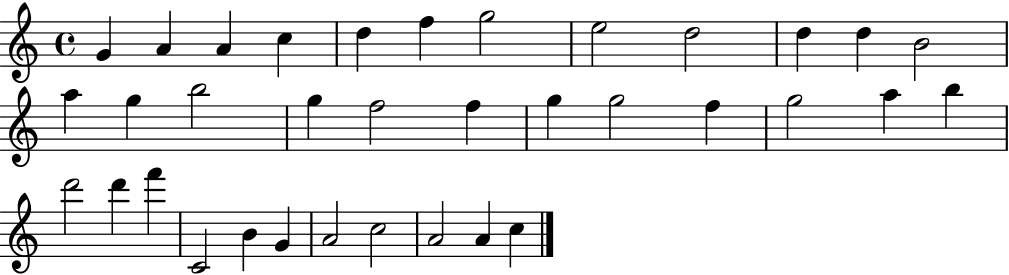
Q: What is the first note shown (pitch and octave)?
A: G4